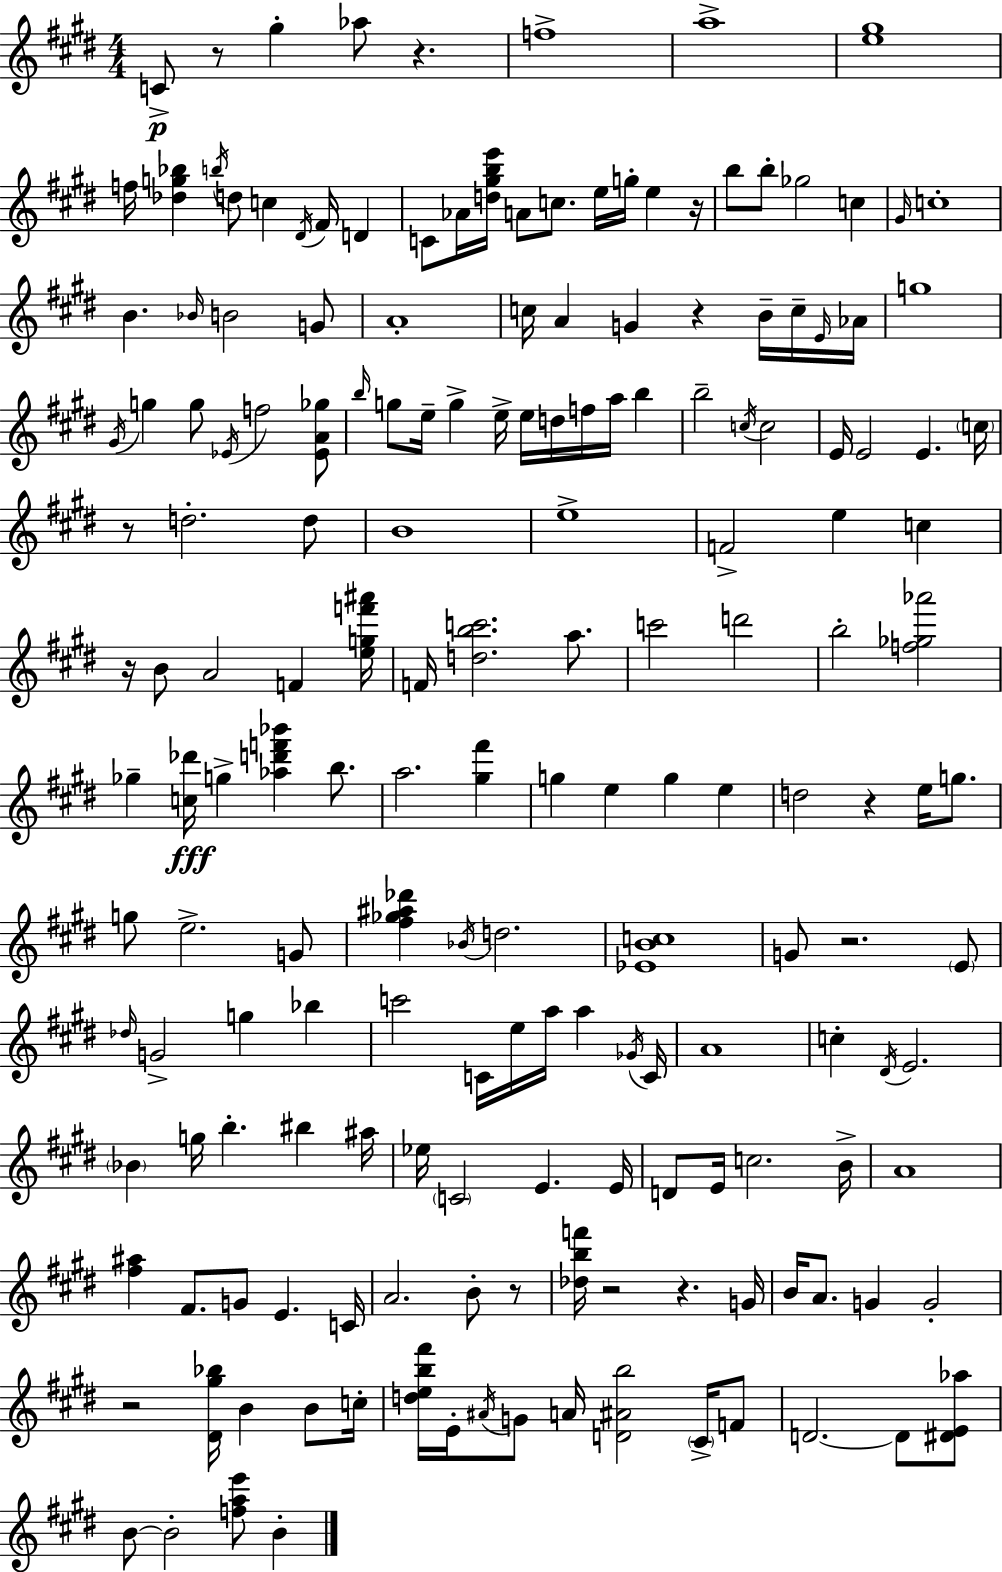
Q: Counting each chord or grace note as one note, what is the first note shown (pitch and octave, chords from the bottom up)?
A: C4